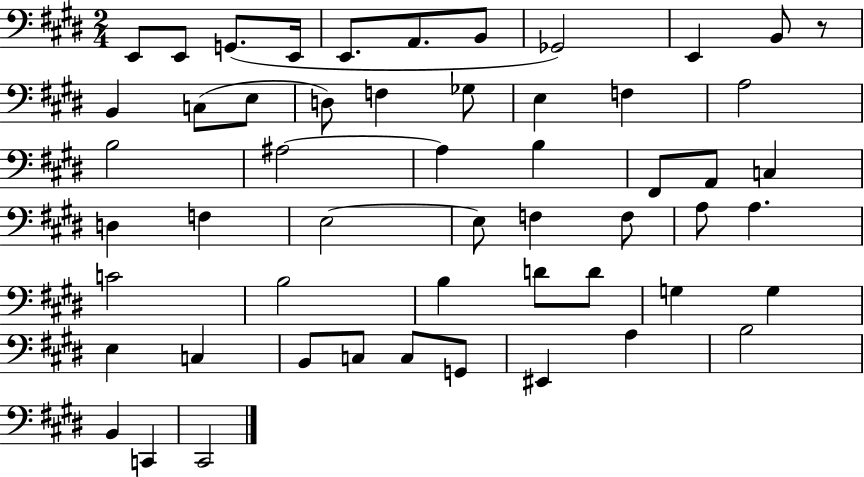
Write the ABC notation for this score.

X:1
T:
M:2/4
L:1/8
K:E clef=bass
E,, E,, (=G,,3/2 E,,/2 | E,,3/2 A,,3/2 B,, | _G,,4) | E,,2 B,, z |
B,,2 (=C, E, | =D,) =F,2 _G, | E,2 =F,2 | A,4 |
B,4 | ^A,4- | ^A,2 B,2 | F,, A,, =C,2 |
=D,2 =F,2 | E,4- | E, =F,2 =F, | A, A,3 |
=C4 | B,4 | B,2 =D =D | =G,2 =G,2 |
E,2 =C,2 | B,, =C, =C, =G,, | ^E,,2 A,2 | B,4 |
B,,2 =C,,2 | C,,4 |]